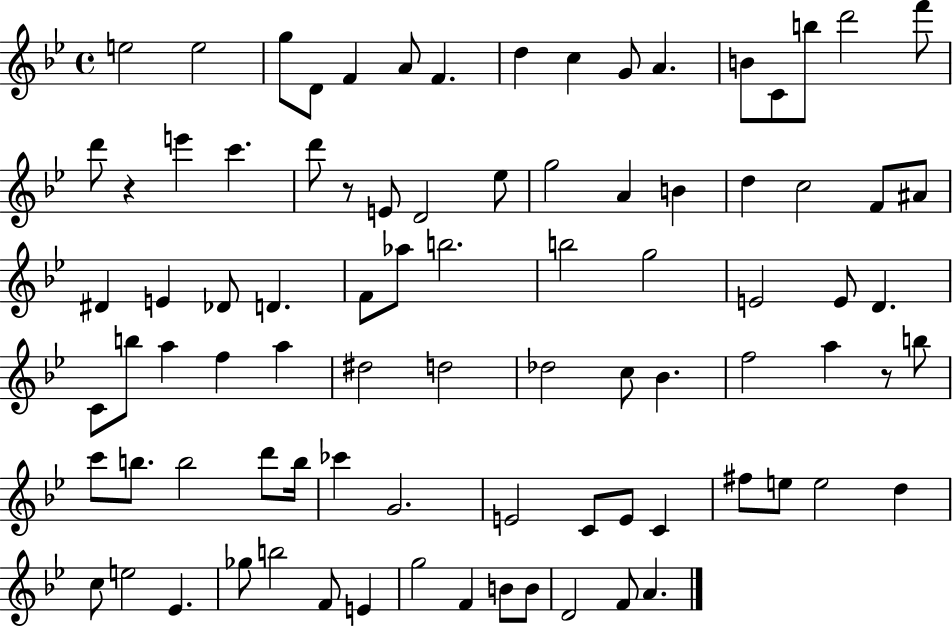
E5/h E5/h G5/e D4/e F4/q A4/e F4/q. D5/q C5/q G4/e A4/q. B4/e C4/e B5/e D6/h F6/e D6/e R/q E6/q C6/q. D6/e R/e E4/e D4/h Eb5/e G5/h A4/q B4/q D5/q C5/h F4/e A#4/e D#4/q E4/q Db4/e D4/q. F4/e Ab5/e B5/h. B5/h G5/h E4/h E4/e D4/q. C4/e B5/e A5/q F5/q A5/q D#5/h D5/h Db5/h C5/e Bb4/q. F5/h A5/q R/e B5/e C6/e B5/e. B5/h D6/e B5/s Cb6/q G4/h. E4/h C4/e E4/e C4/q F#5/e E5/e E5/h D5/q C5/e E5/h Eb4/q. Gb5/e B5/h F4/e E4/q G5/h F4/q B4/e B4/e D4/h F4/e A4/q.